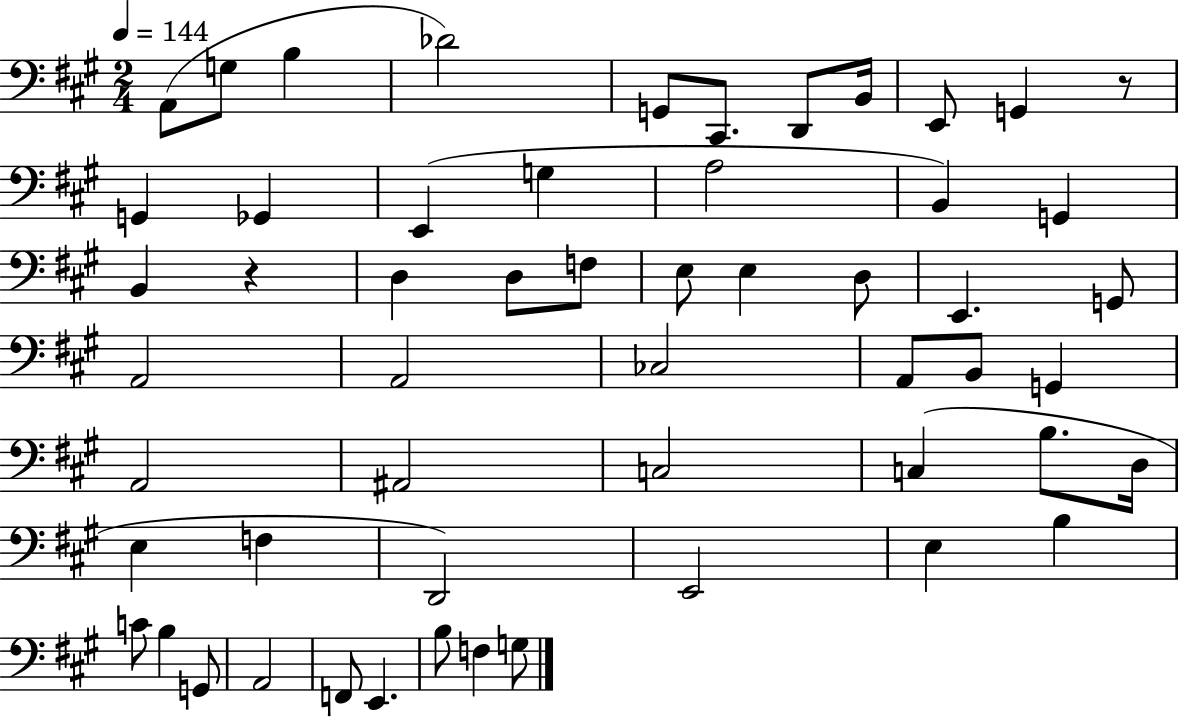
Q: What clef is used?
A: bass